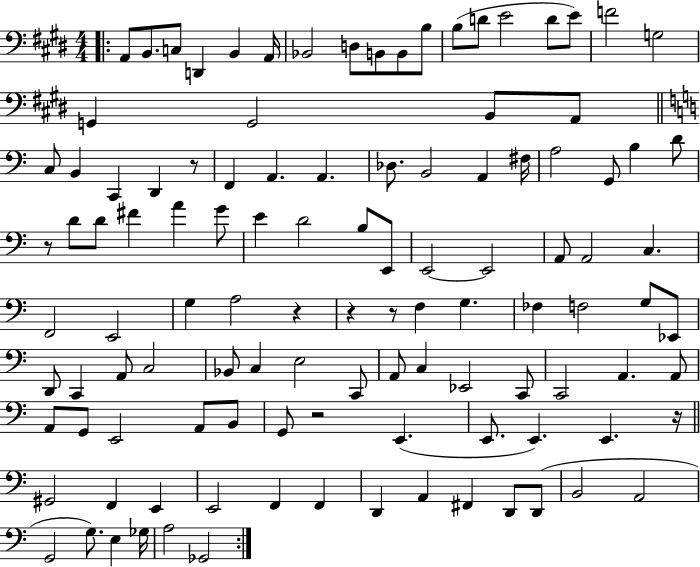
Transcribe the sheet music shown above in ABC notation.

X:1
T:
M:4/4
L:1/8
K:E clef=bass
|: A,, B,,3/2 =C, =D,,2 B,,2 A,,/2 | _B,,4 =D, =B,, =B,, =B, | (B, =D E4 =D E) | =F4 =G,4 |
=G,,2 =G,,4 B,, A,, ||
K:C clef=bass
C, B,,2 C,,2 D,,2 z | F,,2 A,,3 A,,3 | _D,3/2 B,,4 A,,2 ^F,/2 | A,4 G,, B,2 D |
z D D ^F2 A2 G | E2 D4 B, E,, | E,,4- E,,4 | A,, A,,4 C,3 |
F,,4 E,,4 | G,2 A,4 z2 | z2 z F,2 G,3 | _F,2 =F,4 G, _E,, |
D,, C,,2 A,, C,4 | _B,, C,2 E,4 C,, | A,, C,2 _E,,4 C,, | C,,4 A,,3 A,, |
A,, G,, E,,4 A,, B,, | G,, z4 (E,,3 | E,,3/2 E,,3) E,,3 z/2 ||
K:C clef=bass
^G,,4 F,,2 E,,2 | E,,4 F,,2 F,,2 | D,,2 A,,2 ^F,,2 D,, (D,, | B,,4 A,,4 |
G,,4 G,3/2) E,2 _G,/2 | A,4 _G,,4 :|